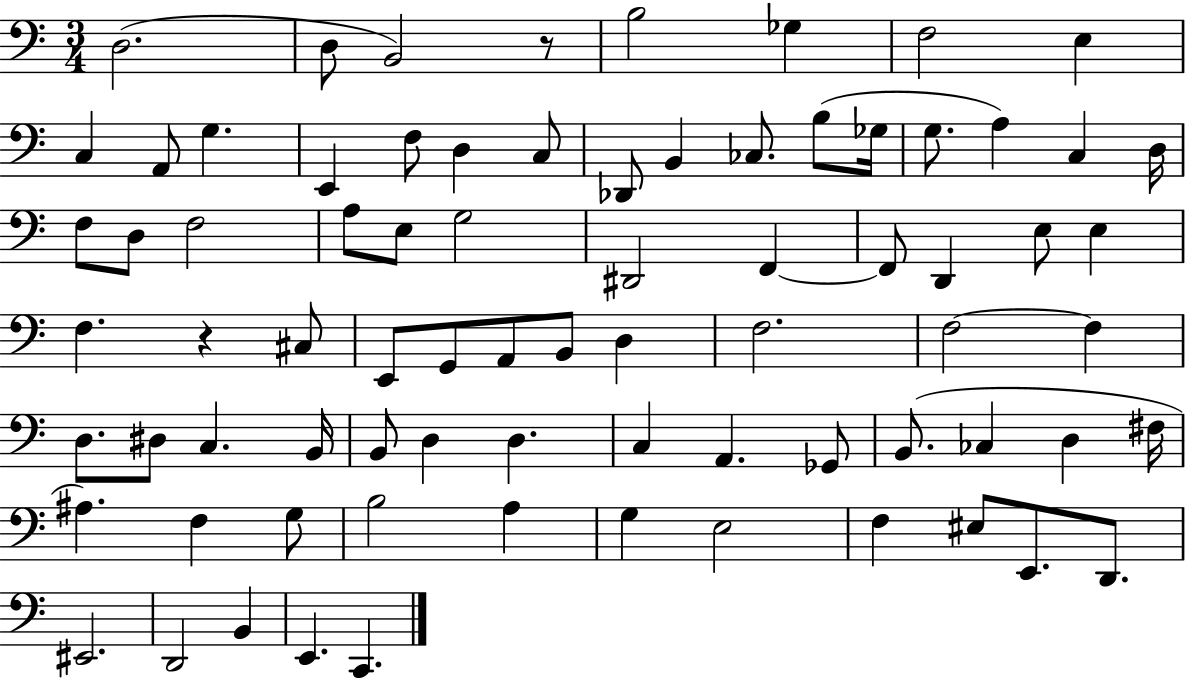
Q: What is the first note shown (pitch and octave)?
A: D3